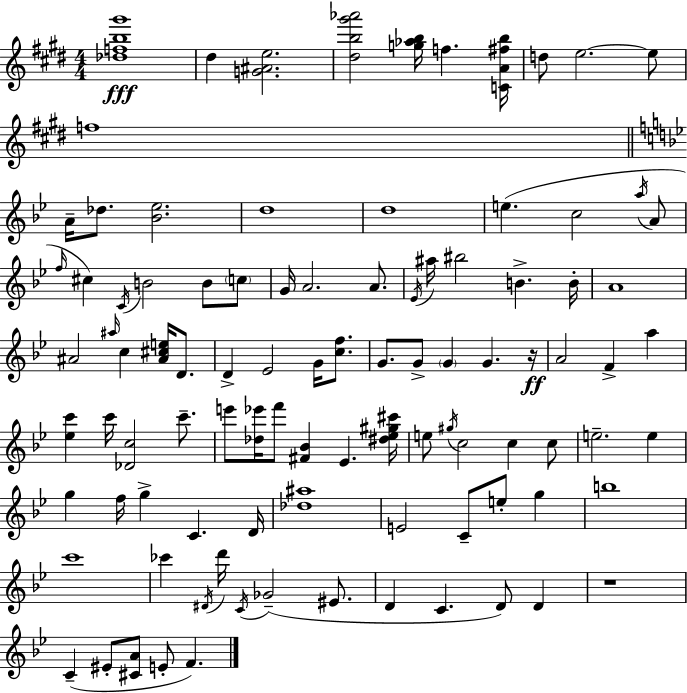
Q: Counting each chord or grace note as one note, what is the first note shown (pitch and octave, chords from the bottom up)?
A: [Db5,F5,B5,G#6]